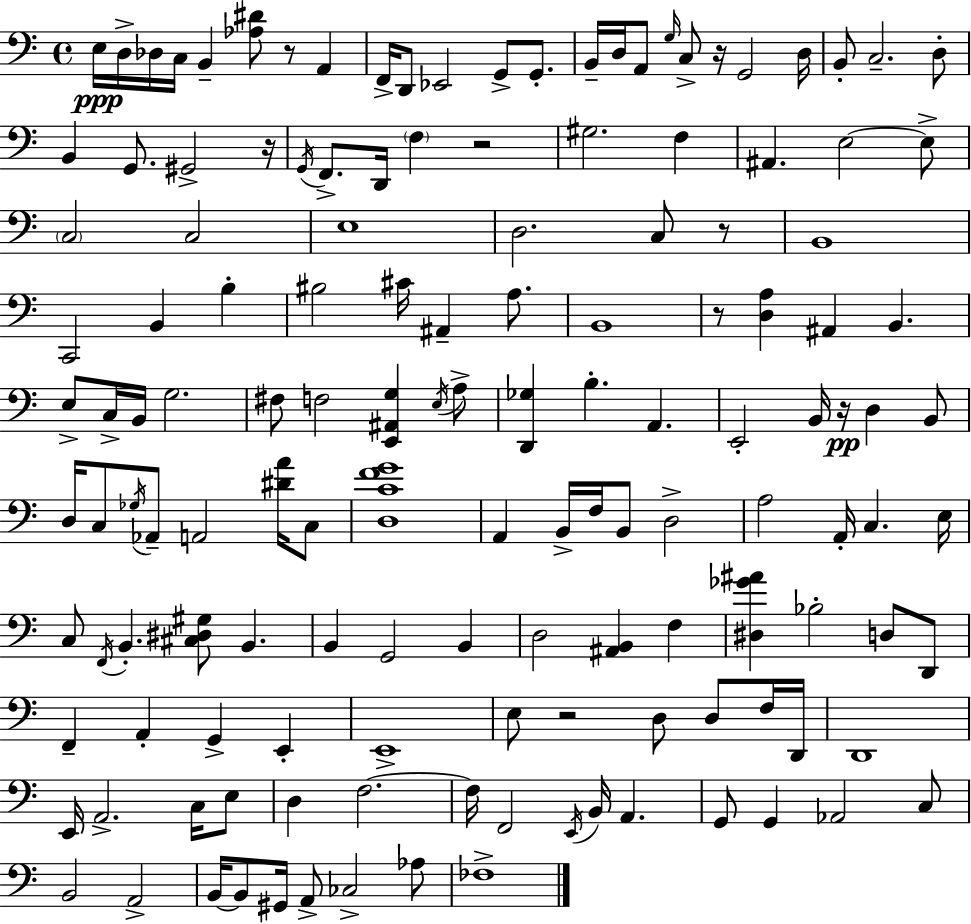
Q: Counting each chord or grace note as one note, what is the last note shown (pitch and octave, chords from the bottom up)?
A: Fb3